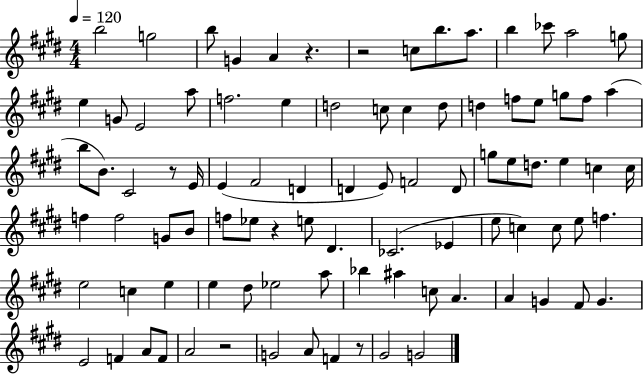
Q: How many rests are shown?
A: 6